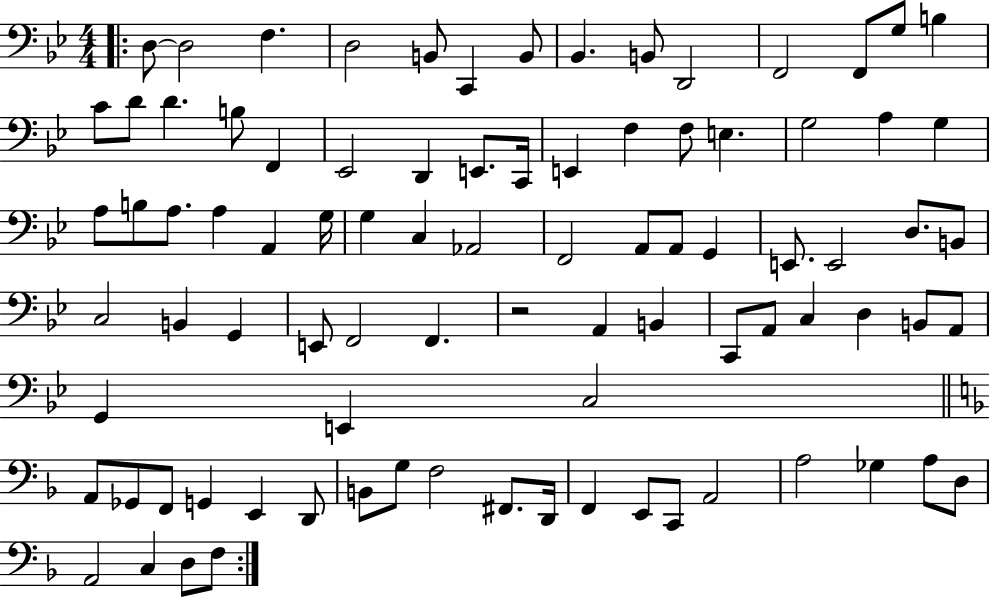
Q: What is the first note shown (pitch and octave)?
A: D3